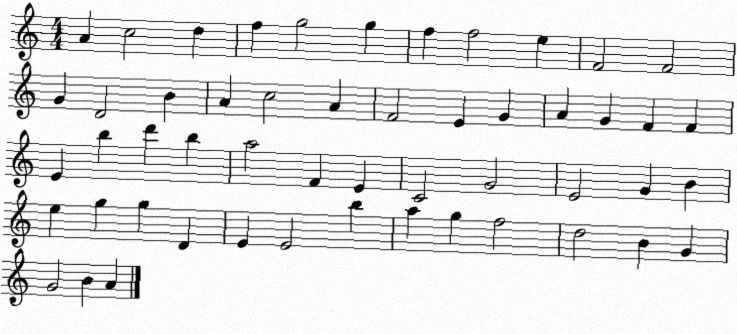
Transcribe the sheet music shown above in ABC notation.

X:1
T:
M:4/4
L:1/8
K:C
A2 c4 d2 | f2 g4 g2 | f2 f4 e2 | F4 F4 |
G2 D4 B2 | A2 c4 A2 | F4 E2 G2 | A2 G2 F2 F2 |
E2 b2 d'2 b2 | a4 F2 E2 | C4 G4 | E4 G2 B2 |
e2 g2 g2 D2 | E2 E4 b2 | a2 g2 f4 | d4 B2 G2 |
G4 B2 A2 |]